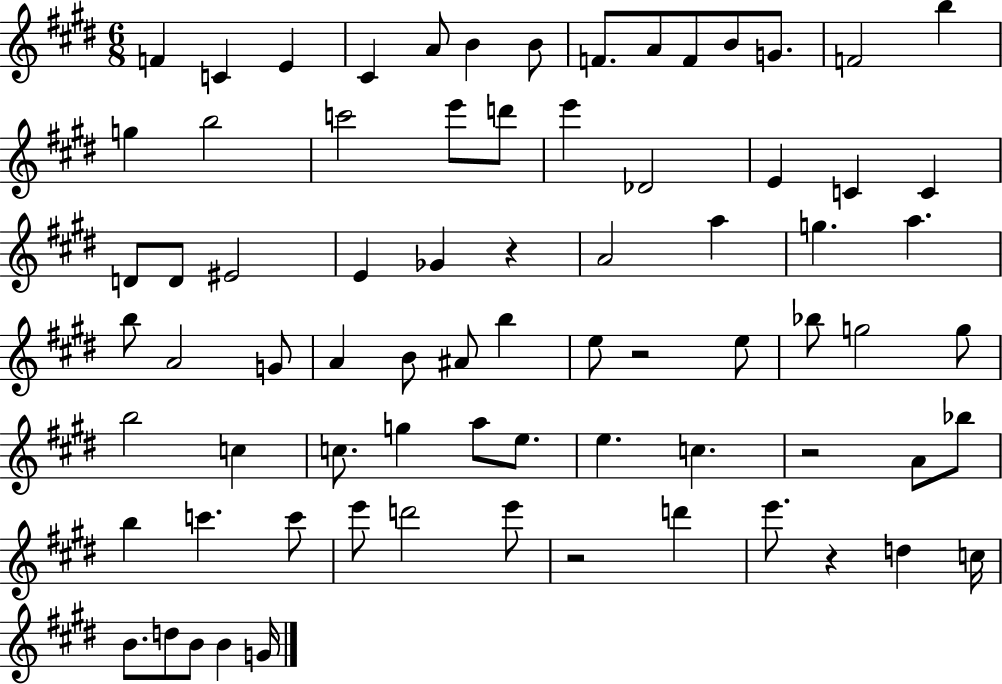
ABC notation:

X:1
T:
M:6/8
L:1/8
K:E
=F2 =C2 E2 | C2 A B2 B | =F3/2 A =F B =G3/2 | =F4 b2 |
=g2 b4 | =c'4 e' =d' | e'2 _D4 | E2 =C2 =C2 |
=D =D ^E4 | E2 _G2 z2 | A4 a2 | =g3 a3 |
b A4 =G | A2 B ^A b2 | e z4 e | _b =g4 =g |
b4 =c2 | =c3/2 =g2 a e3/2 | e3 =c3 | z4 A _b |
b2 =c'3 =c' | e' =d'4 e' | z4 =d'2 | e'3/2 z2 =d2 =c/2 |
B3/2 =d B B2 =G/2 |]